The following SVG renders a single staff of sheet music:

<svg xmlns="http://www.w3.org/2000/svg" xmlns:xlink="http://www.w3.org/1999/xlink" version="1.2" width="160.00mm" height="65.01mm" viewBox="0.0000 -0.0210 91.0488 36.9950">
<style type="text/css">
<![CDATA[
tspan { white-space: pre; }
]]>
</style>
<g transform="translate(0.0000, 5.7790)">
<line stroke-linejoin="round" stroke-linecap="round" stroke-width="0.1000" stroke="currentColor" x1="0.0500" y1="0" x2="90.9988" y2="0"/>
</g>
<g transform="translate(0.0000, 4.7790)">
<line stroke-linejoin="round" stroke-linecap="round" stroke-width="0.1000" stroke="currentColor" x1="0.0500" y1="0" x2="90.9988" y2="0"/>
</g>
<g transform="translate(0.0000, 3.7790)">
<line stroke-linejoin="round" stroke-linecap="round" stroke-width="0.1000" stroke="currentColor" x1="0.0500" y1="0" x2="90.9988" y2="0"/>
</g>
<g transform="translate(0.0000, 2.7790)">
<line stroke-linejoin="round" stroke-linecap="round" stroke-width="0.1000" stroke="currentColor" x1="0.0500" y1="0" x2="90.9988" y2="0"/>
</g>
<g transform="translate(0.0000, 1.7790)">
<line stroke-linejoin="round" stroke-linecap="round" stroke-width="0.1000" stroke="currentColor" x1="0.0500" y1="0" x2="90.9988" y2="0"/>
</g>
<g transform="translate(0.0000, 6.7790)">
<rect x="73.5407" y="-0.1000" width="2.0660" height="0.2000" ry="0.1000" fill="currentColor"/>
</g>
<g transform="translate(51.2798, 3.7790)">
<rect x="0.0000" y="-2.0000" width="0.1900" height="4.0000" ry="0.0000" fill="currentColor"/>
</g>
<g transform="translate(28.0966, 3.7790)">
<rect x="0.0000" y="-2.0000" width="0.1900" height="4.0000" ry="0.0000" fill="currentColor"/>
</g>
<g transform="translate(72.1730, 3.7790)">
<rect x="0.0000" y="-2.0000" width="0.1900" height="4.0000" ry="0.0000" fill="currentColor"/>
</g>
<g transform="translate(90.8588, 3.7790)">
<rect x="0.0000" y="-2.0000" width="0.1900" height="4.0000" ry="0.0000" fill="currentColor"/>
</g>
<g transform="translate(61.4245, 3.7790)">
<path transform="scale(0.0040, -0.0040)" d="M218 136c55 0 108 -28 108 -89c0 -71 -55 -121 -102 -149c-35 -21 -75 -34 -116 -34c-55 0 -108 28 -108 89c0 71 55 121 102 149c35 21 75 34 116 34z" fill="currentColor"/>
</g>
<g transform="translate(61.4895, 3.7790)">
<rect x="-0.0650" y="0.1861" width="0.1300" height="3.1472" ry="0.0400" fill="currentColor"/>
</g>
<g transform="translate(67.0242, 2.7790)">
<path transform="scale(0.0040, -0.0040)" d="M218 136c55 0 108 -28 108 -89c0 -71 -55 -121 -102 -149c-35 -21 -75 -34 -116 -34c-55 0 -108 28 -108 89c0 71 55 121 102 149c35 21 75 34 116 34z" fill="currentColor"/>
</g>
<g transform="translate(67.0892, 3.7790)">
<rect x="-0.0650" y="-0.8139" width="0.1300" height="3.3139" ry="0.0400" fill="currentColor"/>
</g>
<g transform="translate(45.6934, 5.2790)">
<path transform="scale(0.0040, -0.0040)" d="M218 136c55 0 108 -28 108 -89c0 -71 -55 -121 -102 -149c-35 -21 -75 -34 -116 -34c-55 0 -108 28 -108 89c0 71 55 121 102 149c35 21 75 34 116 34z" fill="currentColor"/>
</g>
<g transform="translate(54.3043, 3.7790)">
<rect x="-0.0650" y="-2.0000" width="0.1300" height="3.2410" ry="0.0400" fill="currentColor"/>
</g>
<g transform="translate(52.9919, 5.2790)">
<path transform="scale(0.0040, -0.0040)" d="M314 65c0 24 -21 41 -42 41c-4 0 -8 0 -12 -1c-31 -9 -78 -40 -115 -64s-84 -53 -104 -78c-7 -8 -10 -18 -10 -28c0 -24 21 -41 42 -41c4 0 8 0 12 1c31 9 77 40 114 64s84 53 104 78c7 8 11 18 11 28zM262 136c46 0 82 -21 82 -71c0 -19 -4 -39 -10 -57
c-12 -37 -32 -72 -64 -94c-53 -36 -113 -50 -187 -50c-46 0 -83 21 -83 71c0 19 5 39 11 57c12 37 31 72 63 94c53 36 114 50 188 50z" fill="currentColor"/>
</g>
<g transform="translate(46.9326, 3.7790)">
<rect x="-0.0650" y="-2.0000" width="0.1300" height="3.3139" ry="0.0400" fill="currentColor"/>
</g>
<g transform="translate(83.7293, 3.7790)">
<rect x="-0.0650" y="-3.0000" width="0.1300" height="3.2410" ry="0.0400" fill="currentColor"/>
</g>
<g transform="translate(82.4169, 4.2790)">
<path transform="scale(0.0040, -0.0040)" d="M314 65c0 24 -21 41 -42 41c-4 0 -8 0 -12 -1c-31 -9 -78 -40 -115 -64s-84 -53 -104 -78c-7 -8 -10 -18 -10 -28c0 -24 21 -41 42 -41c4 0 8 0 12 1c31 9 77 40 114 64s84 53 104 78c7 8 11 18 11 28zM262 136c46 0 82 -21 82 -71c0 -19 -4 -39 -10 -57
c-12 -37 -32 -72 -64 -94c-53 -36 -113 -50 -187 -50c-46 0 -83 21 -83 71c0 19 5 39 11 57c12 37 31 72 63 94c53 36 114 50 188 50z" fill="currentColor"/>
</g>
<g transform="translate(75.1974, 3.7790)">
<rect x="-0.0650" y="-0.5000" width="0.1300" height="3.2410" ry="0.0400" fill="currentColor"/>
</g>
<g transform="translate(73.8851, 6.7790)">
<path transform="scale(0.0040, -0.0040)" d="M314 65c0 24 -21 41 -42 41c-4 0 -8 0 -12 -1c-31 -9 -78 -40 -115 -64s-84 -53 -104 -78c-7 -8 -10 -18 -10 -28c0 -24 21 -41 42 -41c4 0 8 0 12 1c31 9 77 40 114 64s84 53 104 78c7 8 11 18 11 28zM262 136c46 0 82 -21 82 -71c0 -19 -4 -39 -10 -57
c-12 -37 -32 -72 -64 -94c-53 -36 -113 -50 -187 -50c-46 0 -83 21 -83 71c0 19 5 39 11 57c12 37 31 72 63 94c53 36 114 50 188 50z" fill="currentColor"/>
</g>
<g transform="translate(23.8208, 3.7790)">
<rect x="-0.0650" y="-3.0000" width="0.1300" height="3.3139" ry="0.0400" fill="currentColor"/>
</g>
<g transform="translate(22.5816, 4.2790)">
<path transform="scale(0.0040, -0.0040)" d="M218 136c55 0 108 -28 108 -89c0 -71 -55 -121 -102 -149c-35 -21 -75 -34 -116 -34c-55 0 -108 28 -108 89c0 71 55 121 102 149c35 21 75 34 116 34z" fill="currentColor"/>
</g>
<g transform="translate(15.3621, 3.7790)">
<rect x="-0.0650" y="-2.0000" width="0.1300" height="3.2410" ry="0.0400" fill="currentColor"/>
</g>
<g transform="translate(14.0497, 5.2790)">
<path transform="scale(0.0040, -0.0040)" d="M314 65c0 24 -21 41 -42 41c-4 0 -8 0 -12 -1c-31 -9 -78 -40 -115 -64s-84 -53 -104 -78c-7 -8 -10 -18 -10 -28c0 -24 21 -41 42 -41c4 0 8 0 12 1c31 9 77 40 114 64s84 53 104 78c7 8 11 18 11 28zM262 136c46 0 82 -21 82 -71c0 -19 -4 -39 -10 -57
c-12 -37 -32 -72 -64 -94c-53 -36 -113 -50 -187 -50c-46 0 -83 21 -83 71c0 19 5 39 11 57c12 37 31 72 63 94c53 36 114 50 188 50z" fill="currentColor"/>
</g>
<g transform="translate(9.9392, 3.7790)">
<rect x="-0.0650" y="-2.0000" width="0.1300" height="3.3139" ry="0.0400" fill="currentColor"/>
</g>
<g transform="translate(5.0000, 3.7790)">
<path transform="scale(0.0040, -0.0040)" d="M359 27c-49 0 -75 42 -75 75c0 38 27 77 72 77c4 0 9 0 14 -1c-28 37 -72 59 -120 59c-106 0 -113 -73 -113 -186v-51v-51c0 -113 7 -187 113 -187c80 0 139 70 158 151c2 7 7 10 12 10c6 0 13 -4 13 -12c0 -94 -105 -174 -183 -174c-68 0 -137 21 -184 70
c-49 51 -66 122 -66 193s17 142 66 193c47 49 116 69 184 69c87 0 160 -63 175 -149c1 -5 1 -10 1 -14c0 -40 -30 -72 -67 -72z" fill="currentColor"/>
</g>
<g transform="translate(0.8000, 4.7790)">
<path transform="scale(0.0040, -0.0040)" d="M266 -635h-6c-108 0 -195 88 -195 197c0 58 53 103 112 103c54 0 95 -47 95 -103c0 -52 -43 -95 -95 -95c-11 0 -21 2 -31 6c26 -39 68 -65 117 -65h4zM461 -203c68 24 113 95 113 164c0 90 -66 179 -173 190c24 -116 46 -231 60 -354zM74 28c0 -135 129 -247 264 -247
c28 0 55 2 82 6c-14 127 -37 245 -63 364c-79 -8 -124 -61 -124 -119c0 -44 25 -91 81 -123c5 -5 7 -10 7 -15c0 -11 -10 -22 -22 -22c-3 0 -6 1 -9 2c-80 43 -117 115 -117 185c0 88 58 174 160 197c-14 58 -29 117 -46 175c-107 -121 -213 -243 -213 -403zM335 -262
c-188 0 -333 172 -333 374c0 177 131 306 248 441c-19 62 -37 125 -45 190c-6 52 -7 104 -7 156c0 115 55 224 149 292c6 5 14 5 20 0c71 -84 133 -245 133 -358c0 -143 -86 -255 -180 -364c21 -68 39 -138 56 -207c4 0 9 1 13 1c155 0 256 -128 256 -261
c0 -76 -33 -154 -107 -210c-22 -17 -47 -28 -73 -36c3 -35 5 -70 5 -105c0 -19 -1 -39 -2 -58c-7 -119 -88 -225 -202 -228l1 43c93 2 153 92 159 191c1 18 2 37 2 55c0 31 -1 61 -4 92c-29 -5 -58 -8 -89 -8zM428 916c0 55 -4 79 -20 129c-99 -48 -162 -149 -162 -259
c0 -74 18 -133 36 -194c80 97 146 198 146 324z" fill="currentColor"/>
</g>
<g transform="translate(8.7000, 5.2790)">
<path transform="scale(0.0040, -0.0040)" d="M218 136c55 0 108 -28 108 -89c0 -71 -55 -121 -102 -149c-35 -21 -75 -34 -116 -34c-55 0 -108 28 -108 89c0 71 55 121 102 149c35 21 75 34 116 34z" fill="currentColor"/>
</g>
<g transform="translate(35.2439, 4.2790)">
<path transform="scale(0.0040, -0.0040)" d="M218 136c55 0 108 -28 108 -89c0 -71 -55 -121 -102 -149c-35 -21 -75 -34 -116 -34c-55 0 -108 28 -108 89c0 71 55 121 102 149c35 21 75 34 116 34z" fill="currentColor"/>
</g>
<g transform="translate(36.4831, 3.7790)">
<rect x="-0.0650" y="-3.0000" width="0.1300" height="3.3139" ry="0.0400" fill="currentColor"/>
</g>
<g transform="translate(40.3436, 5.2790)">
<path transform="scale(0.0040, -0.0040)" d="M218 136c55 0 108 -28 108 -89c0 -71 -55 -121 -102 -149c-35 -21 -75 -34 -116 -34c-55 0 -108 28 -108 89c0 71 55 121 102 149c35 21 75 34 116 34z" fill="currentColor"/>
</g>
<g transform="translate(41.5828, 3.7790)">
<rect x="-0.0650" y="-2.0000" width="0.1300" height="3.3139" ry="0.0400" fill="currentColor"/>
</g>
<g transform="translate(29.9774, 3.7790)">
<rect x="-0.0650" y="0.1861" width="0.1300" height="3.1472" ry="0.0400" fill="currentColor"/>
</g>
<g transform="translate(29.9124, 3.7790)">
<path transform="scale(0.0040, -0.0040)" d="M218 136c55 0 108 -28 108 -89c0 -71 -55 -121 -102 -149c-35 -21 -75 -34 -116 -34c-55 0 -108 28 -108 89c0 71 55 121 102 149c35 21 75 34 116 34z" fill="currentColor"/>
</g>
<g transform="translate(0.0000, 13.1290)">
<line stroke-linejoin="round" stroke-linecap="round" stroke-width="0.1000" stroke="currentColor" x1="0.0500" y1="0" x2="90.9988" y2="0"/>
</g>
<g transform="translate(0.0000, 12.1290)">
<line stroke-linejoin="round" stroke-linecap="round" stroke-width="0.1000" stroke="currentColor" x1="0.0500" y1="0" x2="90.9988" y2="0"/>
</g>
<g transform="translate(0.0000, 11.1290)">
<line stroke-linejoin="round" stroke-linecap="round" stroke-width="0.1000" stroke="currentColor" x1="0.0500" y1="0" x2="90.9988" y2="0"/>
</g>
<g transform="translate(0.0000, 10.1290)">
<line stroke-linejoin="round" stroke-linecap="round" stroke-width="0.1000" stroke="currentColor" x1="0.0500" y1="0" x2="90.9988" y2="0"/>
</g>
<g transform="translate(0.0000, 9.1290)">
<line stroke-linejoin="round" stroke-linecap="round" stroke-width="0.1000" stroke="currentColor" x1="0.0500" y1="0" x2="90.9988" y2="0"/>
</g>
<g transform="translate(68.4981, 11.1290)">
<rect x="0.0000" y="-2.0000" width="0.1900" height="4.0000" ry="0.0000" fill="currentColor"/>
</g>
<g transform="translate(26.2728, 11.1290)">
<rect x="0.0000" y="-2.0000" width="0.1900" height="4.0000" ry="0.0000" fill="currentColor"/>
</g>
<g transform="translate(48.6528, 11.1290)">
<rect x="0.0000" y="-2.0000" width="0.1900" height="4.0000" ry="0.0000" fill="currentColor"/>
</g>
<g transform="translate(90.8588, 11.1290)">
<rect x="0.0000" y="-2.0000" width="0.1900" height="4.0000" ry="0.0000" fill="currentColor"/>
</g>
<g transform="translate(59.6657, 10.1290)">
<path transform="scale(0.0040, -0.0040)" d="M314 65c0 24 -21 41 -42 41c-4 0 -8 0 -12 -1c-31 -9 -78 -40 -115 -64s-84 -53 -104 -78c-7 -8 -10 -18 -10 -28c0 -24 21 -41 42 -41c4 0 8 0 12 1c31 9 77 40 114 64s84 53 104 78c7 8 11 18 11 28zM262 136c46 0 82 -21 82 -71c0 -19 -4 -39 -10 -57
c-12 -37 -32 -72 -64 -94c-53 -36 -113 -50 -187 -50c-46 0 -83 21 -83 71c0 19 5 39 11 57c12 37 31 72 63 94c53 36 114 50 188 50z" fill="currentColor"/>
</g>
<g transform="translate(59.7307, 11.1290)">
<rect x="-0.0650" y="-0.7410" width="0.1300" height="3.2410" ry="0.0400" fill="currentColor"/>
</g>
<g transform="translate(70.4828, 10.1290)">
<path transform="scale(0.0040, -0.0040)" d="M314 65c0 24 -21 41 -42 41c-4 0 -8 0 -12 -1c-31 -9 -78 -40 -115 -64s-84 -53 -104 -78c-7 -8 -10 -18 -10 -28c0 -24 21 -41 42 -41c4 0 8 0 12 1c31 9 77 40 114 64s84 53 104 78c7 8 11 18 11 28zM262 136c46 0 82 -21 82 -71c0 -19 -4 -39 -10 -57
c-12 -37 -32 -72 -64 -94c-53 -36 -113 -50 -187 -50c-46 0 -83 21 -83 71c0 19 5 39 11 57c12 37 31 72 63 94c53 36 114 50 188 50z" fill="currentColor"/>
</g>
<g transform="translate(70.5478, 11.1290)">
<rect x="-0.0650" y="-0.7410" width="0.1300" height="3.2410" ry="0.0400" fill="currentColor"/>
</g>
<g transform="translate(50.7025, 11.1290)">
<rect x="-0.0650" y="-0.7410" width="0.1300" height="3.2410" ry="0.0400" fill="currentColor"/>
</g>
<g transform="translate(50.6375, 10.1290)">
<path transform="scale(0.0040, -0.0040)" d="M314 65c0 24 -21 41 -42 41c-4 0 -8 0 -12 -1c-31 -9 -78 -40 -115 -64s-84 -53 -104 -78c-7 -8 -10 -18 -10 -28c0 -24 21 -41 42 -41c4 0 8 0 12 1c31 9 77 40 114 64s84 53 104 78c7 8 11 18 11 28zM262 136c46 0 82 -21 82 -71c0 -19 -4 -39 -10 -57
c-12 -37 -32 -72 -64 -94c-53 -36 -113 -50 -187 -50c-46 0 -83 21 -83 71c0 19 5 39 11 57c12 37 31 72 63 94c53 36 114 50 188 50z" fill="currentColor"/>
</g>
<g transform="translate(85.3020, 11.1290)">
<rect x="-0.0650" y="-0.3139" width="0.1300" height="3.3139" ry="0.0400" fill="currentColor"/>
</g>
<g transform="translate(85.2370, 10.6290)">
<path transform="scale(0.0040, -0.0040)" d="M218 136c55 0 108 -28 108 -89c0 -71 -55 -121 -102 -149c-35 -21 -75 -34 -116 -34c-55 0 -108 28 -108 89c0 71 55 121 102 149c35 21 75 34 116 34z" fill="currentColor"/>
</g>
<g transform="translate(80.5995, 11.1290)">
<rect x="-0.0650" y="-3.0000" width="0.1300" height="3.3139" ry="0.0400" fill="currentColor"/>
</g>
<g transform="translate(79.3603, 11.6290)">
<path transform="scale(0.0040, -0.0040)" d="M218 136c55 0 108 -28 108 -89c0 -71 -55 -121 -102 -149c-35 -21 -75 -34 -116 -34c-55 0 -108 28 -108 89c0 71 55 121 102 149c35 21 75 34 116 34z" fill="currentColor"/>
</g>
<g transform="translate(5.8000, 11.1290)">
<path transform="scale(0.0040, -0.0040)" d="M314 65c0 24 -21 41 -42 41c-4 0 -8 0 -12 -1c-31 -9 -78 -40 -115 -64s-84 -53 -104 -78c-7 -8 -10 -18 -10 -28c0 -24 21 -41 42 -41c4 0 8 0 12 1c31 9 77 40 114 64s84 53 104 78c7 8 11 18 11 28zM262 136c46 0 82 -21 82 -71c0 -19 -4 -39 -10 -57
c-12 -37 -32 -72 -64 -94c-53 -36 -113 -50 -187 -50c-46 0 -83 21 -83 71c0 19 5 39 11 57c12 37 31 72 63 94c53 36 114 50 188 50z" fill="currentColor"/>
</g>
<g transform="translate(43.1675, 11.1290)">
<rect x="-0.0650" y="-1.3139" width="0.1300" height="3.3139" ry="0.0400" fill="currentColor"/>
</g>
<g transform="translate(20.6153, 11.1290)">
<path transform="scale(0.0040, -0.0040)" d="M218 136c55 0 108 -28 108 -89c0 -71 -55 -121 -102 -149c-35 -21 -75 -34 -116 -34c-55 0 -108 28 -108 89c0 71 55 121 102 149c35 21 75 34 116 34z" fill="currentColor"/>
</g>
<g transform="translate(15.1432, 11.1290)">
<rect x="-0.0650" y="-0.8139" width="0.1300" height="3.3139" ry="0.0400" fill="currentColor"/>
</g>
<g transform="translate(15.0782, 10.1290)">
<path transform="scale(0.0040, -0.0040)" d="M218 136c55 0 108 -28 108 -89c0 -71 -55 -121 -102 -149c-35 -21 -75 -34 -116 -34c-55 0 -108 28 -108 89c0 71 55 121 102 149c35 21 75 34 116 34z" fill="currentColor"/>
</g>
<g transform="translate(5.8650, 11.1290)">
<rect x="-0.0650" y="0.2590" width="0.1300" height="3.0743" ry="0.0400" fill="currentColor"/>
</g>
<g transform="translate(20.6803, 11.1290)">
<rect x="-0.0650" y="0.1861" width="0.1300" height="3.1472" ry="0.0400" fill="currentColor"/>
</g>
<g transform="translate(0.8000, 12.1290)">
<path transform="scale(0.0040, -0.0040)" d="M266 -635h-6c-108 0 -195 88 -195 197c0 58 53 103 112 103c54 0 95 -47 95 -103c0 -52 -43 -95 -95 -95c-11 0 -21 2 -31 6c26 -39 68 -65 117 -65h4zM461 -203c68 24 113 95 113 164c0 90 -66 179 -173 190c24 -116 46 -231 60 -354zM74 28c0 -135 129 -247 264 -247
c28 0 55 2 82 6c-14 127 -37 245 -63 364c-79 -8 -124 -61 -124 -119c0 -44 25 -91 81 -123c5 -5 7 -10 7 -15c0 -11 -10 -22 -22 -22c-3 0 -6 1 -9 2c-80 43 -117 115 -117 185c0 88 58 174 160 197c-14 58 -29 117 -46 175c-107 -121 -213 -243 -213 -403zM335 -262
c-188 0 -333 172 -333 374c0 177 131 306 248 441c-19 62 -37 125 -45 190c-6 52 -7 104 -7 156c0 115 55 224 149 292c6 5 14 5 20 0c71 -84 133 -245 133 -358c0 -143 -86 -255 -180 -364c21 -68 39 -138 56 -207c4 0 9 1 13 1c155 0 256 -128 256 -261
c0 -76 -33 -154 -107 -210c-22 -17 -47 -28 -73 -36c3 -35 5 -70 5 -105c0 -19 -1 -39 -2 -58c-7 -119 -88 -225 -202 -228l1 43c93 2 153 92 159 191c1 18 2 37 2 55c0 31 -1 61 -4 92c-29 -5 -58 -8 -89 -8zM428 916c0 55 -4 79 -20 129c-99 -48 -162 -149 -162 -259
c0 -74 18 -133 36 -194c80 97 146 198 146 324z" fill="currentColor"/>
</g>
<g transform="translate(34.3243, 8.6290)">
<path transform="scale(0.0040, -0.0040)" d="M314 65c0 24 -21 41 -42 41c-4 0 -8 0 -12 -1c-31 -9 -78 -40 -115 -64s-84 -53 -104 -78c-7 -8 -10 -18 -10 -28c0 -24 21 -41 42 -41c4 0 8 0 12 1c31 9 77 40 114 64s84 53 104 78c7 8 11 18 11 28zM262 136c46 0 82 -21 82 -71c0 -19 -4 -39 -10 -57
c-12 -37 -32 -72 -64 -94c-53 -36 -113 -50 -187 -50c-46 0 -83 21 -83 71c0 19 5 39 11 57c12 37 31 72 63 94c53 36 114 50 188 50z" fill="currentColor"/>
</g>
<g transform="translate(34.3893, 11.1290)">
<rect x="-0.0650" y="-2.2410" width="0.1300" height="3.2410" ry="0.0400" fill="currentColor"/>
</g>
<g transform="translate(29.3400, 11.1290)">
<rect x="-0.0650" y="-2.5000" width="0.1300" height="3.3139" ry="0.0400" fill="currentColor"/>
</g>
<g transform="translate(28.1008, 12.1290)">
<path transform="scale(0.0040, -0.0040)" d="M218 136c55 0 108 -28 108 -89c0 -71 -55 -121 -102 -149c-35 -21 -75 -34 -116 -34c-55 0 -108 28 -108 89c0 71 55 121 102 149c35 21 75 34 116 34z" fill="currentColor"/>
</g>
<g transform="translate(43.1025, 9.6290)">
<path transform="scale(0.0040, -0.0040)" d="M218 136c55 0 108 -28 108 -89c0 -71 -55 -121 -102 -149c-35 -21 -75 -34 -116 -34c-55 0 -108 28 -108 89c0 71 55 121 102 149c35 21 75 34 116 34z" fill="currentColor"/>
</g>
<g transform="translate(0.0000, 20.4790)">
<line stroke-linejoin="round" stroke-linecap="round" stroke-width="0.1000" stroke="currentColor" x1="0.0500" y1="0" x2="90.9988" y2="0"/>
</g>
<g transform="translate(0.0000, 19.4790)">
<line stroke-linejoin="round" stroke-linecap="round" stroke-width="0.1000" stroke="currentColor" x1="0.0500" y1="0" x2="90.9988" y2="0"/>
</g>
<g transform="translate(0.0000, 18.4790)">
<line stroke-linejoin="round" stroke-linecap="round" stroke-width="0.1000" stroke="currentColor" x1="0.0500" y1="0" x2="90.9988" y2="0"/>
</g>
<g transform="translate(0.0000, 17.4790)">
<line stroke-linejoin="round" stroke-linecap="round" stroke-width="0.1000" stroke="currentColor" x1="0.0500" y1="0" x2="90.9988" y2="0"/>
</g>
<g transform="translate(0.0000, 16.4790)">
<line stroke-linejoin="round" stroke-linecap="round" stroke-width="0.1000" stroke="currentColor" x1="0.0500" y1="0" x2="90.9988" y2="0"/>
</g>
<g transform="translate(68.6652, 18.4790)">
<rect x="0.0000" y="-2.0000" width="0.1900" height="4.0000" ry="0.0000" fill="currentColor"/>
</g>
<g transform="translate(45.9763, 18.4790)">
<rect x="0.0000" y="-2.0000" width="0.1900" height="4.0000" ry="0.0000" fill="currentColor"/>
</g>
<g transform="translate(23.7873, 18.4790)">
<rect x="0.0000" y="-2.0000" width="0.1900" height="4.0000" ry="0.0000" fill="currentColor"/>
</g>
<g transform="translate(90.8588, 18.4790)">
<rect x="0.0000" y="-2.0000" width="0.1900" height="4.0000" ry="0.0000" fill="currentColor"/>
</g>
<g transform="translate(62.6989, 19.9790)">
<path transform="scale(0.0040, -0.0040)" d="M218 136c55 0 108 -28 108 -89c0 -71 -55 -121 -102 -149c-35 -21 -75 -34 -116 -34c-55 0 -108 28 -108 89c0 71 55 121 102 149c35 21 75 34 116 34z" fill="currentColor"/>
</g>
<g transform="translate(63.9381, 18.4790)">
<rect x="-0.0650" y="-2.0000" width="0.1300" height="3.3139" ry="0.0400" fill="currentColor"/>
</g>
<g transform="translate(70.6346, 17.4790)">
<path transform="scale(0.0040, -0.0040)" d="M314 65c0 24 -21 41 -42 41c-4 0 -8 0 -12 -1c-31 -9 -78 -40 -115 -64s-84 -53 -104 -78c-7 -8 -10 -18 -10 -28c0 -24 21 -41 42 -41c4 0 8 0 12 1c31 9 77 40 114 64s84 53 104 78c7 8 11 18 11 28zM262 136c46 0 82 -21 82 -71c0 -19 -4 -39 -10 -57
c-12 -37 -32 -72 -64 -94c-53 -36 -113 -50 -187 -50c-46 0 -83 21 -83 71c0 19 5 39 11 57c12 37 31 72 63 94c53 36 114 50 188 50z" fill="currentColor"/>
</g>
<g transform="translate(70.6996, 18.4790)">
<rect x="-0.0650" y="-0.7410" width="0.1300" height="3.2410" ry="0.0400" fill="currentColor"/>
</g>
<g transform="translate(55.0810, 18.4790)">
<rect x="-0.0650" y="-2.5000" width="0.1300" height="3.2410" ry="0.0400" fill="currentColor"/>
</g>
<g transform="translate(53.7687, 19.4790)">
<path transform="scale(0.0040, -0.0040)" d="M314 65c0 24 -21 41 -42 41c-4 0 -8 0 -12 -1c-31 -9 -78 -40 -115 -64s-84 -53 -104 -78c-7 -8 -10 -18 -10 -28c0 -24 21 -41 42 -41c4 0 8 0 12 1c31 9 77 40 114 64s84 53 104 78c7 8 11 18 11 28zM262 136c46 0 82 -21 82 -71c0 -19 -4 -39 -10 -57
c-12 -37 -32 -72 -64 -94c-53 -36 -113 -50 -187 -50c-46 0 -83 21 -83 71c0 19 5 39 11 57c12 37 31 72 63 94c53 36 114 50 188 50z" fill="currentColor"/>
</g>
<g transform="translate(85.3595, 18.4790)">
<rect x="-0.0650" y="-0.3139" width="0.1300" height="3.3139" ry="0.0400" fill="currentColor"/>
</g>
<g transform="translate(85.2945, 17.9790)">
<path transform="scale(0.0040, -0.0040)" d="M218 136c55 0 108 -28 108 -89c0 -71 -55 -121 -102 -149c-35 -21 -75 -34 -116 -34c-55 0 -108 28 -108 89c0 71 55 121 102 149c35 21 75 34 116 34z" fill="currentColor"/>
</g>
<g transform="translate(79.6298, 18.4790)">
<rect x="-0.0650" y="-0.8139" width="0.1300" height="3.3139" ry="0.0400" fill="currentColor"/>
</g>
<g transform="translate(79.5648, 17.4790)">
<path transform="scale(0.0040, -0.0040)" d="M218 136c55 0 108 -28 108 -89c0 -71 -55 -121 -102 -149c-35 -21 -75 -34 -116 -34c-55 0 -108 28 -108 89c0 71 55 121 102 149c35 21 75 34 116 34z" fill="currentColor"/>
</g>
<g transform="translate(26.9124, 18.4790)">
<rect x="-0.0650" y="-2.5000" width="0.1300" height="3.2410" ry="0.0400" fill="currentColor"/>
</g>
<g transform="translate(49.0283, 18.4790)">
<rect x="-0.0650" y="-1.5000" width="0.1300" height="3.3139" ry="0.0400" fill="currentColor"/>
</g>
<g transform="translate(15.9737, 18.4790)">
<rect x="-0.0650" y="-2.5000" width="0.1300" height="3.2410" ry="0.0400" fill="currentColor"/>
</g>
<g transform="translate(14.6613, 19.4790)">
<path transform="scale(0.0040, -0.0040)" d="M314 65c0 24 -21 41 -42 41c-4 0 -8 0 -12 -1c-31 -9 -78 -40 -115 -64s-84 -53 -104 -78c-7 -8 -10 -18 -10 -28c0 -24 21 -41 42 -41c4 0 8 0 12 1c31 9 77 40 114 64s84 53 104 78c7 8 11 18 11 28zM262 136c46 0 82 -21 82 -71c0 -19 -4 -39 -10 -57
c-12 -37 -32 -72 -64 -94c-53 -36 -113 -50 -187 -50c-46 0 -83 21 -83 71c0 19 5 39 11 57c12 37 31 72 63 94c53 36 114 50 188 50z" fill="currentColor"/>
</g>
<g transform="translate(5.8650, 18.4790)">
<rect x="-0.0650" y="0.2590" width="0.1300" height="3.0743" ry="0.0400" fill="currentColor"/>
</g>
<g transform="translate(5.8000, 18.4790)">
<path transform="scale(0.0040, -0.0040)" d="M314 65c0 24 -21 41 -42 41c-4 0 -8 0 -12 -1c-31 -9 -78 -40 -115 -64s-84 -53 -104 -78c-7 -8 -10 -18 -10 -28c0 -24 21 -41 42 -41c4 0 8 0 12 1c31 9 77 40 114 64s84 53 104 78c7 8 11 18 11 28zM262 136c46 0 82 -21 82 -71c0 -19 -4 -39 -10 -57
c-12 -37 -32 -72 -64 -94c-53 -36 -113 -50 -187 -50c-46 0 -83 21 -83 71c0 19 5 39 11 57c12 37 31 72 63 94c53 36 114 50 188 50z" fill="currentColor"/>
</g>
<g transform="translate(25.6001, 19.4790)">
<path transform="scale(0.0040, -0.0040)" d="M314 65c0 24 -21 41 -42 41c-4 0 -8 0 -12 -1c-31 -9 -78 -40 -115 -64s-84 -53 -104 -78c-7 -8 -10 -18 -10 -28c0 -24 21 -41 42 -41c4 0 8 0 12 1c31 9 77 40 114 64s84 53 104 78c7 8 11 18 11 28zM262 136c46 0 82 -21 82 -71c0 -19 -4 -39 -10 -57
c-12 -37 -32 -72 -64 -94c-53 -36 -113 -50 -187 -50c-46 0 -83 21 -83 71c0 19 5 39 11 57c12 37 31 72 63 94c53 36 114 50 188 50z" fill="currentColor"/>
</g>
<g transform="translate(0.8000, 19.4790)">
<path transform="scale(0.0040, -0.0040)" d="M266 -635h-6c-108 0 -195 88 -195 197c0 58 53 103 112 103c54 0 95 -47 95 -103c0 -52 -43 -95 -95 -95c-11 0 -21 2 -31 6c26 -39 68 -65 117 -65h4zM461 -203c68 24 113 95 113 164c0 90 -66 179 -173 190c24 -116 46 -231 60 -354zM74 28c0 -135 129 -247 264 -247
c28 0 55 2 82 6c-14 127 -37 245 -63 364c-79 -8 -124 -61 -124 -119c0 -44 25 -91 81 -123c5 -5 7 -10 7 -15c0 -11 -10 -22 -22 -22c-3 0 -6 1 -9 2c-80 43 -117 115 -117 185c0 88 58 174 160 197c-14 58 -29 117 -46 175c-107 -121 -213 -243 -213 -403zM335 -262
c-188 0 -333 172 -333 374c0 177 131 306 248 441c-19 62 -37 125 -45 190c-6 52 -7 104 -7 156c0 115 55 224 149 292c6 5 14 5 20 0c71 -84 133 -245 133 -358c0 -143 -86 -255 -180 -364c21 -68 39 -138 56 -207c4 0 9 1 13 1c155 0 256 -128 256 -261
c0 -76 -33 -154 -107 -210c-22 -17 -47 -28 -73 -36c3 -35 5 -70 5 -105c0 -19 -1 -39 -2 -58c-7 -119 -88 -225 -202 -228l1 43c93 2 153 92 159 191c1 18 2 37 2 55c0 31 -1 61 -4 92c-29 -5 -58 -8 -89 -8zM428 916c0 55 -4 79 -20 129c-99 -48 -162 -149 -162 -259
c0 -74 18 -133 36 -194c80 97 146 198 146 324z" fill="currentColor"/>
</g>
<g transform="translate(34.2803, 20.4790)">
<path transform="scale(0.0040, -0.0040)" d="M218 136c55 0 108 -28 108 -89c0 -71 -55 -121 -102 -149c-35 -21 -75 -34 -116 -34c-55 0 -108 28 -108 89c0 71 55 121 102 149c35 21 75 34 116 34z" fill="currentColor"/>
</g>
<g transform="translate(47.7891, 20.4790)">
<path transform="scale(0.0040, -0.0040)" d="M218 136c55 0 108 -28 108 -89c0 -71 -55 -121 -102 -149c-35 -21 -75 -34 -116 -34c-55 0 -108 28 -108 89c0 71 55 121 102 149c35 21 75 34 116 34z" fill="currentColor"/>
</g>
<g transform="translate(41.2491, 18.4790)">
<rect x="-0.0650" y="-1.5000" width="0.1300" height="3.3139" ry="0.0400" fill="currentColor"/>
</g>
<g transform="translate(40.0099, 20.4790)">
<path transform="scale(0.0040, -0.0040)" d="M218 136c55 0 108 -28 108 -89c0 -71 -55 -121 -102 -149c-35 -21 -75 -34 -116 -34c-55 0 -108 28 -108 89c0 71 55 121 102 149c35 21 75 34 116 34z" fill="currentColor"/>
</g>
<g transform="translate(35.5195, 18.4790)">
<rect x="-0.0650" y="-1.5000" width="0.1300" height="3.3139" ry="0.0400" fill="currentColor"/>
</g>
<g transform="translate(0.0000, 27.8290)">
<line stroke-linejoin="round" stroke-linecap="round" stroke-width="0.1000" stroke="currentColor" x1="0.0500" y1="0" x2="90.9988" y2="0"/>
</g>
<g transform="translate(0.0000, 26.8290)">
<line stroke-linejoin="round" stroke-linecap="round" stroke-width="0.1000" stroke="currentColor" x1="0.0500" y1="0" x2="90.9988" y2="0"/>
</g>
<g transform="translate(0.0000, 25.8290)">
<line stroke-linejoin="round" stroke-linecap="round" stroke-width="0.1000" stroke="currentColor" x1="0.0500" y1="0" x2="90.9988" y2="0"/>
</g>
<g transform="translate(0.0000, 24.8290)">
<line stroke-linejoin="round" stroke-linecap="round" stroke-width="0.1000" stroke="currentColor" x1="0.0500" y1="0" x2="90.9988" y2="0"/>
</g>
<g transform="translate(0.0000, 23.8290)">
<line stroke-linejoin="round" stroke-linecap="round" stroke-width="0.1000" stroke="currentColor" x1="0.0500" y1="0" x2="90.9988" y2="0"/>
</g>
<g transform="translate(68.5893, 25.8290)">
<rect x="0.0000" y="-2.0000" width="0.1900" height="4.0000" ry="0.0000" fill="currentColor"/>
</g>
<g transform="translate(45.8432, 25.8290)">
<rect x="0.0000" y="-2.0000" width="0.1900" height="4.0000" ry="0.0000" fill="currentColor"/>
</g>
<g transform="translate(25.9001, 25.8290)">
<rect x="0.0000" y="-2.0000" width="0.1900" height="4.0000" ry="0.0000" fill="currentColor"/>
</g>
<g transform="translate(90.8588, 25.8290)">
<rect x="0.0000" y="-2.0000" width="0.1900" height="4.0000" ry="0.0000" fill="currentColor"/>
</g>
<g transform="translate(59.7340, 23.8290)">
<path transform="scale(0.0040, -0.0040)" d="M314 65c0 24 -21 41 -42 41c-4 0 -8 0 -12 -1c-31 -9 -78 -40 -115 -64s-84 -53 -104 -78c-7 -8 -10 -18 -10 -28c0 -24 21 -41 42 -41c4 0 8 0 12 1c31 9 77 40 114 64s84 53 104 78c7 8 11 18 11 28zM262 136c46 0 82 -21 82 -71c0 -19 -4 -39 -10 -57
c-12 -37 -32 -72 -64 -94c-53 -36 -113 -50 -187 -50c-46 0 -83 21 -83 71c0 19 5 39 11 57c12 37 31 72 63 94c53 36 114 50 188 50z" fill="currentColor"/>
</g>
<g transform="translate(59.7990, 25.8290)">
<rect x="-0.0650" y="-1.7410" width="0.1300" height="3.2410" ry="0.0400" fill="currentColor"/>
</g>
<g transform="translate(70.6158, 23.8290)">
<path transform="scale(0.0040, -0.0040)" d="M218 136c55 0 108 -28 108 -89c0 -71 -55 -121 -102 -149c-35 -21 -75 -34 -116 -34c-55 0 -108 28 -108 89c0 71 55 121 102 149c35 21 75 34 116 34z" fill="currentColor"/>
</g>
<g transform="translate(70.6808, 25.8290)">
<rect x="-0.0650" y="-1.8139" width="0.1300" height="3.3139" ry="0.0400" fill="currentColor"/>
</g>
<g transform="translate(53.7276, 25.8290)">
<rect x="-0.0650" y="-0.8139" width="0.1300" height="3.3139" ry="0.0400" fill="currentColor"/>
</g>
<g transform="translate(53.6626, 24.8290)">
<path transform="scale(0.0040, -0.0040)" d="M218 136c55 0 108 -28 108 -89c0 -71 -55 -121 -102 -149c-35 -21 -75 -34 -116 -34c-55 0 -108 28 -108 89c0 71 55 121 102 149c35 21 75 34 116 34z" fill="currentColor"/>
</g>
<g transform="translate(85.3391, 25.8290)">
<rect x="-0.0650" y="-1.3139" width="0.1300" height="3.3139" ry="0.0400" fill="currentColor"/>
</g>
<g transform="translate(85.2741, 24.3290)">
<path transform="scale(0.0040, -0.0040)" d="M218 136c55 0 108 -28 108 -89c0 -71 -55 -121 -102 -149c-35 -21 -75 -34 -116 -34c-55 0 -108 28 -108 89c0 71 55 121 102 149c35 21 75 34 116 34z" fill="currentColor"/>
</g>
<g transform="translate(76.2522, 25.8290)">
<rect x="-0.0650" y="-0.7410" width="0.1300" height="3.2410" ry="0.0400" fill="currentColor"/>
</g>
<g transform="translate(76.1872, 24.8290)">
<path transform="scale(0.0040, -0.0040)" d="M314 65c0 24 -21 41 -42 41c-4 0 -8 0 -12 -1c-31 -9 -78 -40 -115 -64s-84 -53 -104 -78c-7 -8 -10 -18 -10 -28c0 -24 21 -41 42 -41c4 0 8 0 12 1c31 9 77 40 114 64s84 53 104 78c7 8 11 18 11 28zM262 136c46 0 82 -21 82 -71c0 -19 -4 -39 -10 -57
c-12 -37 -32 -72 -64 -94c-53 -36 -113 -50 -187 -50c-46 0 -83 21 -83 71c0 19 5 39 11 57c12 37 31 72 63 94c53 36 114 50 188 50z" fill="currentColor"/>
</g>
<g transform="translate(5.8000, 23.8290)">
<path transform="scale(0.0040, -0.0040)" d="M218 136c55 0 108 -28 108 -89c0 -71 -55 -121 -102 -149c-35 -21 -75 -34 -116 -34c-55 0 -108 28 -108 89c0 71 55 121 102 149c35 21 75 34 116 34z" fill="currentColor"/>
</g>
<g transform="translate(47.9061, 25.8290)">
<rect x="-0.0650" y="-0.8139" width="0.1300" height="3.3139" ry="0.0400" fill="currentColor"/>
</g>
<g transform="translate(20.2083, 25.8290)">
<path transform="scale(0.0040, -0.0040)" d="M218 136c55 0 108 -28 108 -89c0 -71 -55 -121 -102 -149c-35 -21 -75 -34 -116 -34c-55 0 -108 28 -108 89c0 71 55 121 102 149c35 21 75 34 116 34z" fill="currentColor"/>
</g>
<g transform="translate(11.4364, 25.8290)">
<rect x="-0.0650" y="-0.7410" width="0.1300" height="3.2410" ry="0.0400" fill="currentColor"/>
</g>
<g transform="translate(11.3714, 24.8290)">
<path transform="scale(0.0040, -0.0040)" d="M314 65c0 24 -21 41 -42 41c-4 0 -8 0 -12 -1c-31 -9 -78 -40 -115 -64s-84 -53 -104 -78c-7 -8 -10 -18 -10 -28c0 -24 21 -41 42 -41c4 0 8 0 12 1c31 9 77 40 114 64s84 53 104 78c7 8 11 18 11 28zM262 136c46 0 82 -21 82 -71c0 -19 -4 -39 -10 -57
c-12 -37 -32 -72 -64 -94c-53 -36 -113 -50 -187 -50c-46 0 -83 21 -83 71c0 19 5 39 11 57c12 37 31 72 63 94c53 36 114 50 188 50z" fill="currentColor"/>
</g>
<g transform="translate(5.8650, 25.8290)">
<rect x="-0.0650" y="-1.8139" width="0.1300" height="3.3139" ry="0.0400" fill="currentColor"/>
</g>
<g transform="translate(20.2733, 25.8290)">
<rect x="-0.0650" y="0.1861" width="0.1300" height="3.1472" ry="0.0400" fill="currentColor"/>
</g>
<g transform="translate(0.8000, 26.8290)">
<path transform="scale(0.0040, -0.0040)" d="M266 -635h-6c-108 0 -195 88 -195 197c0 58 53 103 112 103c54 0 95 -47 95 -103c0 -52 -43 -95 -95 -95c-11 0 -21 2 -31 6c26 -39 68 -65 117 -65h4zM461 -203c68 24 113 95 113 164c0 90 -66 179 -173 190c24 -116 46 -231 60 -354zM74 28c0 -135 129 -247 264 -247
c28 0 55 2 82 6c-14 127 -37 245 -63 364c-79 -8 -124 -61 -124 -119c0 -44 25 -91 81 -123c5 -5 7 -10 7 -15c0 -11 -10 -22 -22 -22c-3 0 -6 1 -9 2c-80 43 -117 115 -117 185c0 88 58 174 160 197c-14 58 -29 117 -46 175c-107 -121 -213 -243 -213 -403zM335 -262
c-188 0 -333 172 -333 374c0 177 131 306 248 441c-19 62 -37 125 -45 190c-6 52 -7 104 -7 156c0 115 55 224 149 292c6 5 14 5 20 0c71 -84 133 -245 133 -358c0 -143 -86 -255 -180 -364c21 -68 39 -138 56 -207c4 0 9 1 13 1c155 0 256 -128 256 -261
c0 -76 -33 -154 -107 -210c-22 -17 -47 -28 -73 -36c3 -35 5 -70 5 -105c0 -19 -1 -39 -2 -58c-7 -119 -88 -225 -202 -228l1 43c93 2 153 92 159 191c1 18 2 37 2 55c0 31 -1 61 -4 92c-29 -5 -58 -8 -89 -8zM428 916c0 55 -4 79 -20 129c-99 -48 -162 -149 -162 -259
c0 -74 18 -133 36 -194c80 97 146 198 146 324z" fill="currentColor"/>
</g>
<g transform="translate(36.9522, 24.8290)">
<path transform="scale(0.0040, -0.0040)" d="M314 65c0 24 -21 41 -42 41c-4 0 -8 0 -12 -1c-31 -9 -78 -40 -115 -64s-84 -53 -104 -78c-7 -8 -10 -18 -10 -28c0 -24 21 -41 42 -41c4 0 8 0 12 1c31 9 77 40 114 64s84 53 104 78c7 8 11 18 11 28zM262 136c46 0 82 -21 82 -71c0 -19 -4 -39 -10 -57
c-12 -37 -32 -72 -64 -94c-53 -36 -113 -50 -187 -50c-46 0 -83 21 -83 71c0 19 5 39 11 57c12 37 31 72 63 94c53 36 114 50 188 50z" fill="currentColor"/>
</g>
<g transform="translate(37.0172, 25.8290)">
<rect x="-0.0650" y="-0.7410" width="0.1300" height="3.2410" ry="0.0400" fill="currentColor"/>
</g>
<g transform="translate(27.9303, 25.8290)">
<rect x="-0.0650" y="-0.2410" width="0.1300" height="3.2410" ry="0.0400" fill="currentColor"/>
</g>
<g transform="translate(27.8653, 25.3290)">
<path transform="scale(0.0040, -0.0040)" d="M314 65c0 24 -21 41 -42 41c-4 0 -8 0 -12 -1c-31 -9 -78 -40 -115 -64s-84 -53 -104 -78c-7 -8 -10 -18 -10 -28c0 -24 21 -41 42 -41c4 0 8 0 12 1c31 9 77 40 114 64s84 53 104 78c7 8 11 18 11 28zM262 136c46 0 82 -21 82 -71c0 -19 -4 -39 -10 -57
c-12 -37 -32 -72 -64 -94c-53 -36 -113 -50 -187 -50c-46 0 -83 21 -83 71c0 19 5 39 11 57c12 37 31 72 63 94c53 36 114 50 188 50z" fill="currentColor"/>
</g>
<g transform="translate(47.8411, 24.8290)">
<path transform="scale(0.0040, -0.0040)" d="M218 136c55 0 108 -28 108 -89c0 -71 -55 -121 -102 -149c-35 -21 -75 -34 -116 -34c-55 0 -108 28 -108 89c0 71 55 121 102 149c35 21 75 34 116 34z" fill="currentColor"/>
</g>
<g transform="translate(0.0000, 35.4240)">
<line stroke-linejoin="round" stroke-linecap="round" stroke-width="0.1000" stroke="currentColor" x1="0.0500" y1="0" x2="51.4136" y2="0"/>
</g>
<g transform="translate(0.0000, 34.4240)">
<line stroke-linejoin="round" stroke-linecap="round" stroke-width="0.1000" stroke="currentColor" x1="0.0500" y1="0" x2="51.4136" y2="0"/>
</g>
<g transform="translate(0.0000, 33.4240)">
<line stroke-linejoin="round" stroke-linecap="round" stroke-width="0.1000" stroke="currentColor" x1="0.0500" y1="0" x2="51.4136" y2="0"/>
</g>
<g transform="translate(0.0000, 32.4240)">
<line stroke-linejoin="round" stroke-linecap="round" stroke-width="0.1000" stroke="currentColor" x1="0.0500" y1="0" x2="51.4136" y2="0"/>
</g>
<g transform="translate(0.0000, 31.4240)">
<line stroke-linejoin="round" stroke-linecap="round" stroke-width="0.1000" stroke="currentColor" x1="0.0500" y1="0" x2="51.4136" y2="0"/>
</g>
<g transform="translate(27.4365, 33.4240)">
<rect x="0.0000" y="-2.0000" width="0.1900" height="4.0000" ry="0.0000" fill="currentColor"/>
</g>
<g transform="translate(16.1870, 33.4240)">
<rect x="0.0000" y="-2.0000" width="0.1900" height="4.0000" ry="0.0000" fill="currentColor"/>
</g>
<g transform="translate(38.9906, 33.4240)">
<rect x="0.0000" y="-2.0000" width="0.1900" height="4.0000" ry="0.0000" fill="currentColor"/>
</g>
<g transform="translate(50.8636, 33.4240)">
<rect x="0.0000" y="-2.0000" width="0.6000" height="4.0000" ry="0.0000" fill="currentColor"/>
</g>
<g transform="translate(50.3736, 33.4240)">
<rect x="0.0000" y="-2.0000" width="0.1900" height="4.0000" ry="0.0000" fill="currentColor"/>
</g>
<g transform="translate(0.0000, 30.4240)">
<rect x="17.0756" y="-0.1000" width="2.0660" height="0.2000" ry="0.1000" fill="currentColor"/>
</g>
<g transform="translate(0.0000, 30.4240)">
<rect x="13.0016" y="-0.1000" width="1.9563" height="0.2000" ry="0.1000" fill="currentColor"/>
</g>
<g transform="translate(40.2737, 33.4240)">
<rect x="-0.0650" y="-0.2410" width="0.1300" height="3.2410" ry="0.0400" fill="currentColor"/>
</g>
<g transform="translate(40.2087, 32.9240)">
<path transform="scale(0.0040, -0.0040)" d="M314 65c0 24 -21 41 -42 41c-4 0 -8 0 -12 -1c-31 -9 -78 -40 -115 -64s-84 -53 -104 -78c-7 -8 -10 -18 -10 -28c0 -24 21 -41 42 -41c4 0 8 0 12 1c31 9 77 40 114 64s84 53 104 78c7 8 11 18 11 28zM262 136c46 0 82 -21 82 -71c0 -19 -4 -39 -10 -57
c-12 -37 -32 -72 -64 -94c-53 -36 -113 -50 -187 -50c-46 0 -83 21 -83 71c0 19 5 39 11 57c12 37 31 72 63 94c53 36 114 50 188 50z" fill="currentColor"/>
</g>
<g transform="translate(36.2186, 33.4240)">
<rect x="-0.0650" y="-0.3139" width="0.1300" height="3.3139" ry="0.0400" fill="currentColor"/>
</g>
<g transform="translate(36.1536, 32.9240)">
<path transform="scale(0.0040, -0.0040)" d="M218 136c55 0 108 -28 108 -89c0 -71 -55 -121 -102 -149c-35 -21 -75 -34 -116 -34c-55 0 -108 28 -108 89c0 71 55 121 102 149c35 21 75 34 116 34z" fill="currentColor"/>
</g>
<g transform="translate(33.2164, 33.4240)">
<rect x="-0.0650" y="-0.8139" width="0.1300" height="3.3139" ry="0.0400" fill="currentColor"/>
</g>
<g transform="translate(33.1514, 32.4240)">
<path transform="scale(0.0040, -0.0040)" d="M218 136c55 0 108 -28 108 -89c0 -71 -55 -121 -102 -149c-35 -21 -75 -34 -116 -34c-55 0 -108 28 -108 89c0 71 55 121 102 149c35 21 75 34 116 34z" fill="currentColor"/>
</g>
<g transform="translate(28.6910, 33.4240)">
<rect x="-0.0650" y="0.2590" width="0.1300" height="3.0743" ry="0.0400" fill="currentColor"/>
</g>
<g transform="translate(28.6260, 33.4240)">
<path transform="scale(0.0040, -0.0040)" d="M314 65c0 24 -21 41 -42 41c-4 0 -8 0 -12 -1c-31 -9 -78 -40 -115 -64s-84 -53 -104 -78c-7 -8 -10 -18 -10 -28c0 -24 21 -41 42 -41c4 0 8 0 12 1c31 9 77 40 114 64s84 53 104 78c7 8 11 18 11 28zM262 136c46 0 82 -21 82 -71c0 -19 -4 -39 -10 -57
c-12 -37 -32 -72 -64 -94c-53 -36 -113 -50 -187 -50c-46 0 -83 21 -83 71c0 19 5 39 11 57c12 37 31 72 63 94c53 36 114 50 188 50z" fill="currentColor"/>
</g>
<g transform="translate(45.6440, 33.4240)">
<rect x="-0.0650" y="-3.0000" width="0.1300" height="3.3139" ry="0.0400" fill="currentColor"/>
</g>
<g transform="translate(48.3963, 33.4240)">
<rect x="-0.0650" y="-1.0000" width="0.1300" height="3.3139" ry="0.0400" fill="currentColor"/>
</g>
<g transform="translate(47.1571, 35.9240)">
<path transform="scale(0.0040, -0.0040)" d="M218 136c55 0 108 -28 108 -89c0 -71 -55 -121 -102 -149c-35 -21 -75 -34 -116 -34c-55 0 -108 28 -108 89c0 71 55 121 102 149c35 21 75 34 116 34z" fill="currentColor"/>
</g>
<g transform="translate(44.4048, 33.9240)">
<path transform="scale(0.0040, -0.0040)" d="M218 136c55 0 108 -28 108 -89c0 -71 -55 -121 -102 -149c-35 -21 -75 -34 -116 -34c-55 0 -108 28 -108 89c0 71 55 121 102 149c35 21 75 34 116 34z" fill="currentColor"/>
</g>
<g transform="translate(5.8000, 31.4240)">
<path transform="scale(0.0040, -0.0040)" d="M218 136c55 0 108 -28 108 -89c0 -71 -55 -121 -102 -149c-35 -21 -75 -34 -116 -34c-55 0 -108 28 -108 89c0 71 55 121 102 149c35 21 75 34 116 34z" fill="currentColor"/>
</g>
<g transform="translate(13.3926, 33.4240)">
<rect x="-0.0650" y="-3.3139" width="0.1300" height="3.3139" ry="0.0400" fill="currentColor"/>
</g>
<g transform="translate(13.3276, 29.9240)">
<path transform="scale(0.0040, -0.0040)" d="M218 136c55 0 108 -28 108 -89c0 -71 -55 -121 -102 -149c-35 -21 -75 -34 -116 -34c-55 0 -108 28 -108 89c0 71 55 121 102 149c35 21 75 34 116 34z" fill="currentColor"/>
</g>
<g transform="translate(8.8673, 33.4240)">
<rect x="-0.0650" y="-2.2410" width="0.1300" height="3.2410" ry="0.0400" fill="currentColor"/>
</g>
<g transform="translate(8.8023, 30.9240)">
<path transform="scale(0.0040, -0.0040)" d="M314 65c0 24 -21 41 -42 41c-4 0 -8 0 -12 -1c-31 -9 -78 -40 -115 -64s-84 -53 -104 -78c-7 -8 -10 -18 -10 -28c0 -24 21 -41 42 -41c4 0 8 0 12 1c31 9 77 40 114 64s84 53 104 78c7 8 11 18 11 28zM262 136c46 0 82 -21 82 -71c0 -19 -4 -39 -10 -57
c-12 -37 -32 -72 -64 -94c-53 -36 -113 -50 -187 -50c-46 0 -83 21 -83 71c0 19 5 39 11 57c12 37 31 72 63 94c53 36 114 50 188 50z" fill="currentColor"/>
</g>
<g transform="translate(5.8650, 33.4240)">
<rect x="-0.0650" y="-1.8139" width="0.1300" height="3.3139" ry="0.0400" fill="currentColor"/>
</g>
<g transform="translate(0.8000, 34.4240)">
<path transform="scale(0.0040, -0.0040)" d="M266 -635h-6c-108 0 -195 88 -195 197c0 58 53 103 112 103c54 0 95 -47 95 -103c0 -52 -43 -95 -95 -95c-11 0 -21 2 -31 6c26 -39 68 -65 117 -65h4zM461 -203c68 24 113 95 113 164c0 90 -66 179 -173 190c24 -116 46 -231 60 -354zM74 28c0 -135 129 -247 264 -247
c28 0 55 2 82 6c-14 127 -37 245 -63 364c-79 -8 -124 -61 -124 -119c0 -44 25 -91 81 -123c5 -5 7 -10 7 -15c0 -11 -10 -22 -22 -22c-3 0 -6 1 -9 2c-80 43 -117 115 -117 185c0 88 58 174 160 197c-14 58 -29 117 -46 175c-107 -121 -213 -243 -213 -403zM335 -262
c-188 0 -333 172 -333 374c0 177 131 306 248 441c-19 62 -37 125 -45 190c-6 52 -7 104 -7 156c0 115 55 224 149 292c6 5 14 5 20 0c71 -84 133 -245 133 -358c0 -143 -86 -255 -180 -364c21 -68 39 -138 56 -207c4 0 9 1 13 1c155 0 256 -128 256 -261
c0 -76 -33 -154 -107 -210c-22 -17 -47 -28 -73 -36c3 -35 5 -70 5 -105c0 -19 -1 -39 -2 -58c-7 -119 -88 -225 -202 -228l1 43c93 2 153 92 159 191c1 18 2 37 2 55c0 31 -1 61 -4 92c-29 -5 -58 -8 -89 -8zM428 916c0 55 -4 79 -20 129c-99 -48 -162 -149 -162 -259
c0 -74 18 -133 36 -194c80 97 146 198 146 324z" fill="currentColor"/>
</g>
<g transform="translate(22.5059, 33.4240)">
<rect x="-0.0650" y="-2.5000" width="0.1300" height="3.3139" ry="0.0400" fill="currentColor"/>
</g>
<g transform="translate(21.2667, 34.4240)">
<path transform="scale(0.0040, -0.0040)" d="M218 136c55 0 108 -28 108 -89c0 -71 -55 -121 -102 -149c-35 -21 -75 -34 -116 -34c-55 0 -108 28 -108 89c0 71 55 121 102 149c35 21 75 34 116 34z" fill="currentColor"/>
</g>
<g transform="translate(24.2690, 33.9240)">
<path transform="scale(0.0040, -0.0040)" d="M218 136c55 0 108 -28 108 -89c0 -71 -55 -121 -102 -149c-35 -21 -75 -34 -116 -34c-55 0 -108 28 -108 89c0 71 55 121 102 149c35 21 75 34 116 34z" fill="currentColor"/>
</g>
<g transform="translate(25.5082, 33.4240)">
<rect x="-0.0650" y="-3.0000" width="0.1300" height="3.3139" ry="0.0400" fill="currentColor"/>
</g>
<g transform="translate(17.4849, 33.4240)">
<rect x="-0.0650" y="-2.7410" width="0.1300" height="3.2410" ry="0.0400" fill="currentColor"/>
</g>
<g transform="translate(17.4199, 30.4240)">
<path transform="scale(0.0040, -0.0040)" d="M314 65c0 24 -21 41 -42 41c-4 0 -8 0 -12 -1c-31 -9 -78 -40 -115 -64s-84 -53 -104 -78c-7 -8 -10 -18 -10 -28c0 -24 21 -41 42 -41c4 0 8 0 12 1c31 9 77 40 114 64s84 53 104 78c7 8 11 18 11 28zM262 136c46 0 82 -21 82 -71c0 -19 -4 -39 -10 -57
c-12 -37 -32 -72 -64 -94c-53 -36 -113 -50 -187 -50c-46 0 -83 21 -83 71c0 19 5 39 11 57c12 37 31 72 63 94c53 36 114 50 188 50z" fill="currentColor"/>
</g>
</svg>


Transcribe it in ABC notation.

X:1
T:
M:C
L:1/8
K:C
F2 F4 A2 | B2 A2 F2 F2 | F4 B2 d2 | C4 A4 |
B4 d2 B2 | G2 g4 e2 | d4 d4 | d4 A2 c2 |
B4 G4 | G4 E2 E2 | E2 G4 F2 | d4 d2 c2 |
f2 d4 B2 | c4 d4 | d2 d2 f4 | f2 d4 e2 |
f2 g4 b2 | a4 G2 A2 | B4 d2 c2 | c4 A2 D2 |]